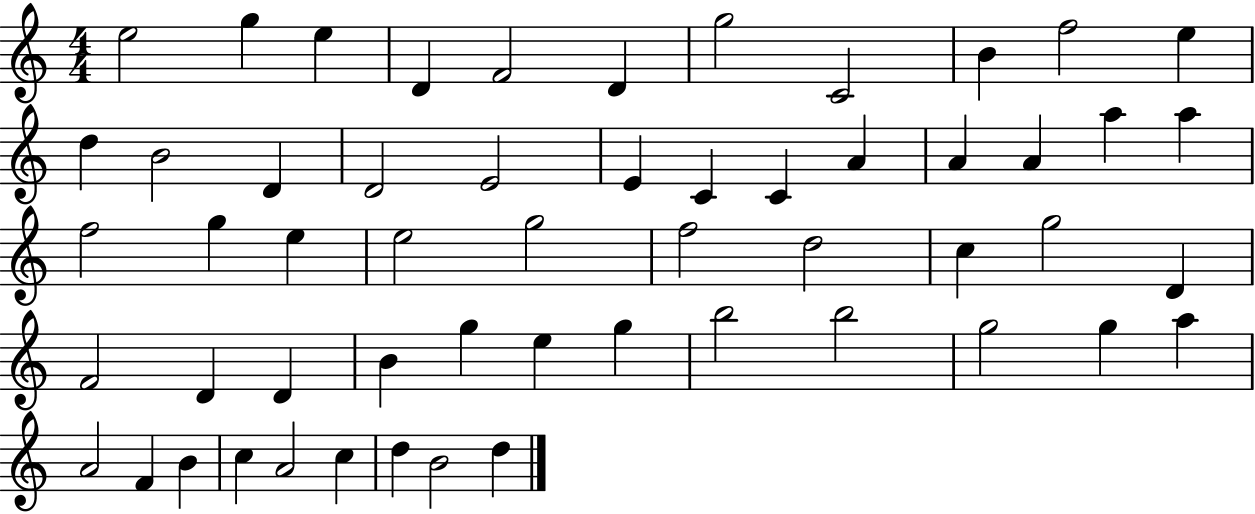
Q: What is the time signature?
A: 4/4